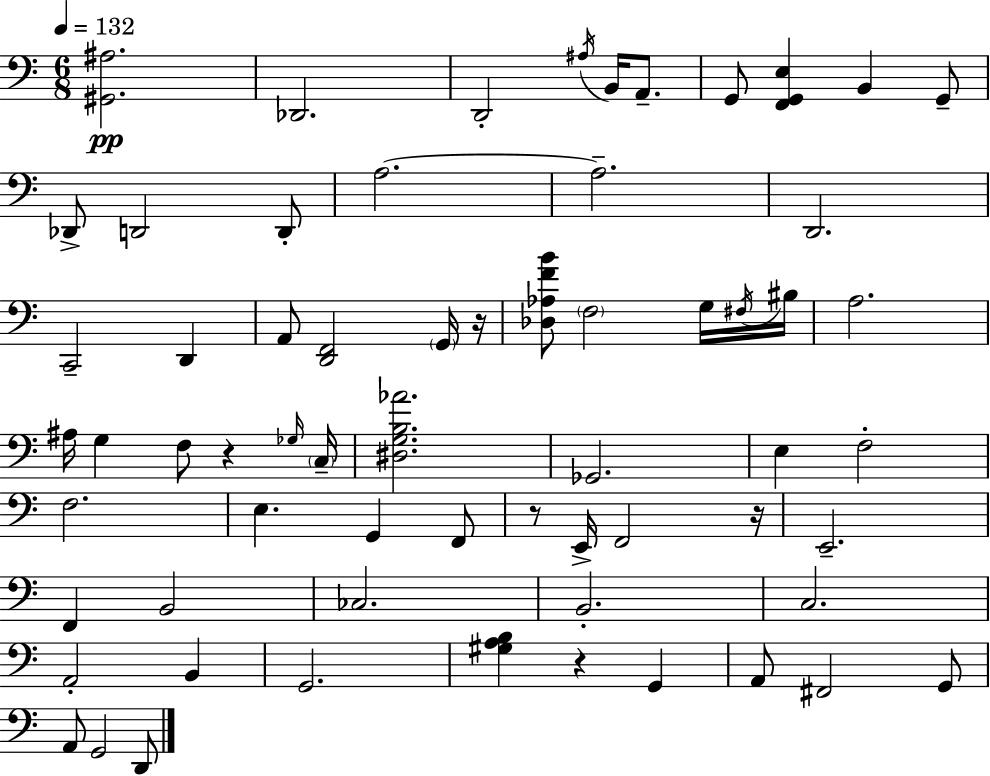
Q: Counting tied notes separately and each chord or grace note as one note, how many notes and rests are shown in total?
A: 64